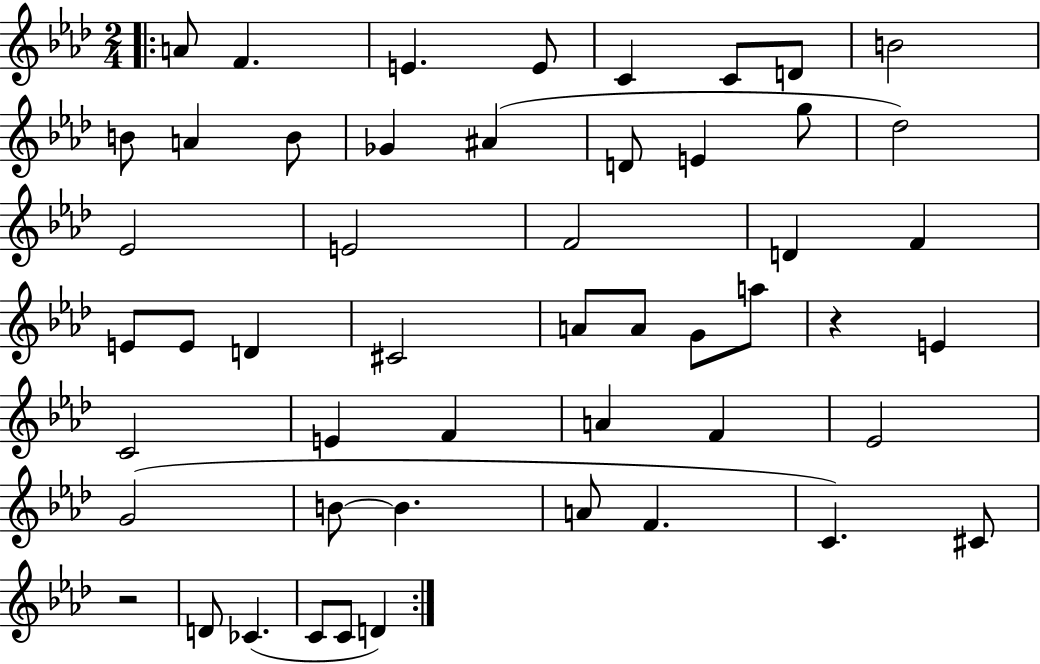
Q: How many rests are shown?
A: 2